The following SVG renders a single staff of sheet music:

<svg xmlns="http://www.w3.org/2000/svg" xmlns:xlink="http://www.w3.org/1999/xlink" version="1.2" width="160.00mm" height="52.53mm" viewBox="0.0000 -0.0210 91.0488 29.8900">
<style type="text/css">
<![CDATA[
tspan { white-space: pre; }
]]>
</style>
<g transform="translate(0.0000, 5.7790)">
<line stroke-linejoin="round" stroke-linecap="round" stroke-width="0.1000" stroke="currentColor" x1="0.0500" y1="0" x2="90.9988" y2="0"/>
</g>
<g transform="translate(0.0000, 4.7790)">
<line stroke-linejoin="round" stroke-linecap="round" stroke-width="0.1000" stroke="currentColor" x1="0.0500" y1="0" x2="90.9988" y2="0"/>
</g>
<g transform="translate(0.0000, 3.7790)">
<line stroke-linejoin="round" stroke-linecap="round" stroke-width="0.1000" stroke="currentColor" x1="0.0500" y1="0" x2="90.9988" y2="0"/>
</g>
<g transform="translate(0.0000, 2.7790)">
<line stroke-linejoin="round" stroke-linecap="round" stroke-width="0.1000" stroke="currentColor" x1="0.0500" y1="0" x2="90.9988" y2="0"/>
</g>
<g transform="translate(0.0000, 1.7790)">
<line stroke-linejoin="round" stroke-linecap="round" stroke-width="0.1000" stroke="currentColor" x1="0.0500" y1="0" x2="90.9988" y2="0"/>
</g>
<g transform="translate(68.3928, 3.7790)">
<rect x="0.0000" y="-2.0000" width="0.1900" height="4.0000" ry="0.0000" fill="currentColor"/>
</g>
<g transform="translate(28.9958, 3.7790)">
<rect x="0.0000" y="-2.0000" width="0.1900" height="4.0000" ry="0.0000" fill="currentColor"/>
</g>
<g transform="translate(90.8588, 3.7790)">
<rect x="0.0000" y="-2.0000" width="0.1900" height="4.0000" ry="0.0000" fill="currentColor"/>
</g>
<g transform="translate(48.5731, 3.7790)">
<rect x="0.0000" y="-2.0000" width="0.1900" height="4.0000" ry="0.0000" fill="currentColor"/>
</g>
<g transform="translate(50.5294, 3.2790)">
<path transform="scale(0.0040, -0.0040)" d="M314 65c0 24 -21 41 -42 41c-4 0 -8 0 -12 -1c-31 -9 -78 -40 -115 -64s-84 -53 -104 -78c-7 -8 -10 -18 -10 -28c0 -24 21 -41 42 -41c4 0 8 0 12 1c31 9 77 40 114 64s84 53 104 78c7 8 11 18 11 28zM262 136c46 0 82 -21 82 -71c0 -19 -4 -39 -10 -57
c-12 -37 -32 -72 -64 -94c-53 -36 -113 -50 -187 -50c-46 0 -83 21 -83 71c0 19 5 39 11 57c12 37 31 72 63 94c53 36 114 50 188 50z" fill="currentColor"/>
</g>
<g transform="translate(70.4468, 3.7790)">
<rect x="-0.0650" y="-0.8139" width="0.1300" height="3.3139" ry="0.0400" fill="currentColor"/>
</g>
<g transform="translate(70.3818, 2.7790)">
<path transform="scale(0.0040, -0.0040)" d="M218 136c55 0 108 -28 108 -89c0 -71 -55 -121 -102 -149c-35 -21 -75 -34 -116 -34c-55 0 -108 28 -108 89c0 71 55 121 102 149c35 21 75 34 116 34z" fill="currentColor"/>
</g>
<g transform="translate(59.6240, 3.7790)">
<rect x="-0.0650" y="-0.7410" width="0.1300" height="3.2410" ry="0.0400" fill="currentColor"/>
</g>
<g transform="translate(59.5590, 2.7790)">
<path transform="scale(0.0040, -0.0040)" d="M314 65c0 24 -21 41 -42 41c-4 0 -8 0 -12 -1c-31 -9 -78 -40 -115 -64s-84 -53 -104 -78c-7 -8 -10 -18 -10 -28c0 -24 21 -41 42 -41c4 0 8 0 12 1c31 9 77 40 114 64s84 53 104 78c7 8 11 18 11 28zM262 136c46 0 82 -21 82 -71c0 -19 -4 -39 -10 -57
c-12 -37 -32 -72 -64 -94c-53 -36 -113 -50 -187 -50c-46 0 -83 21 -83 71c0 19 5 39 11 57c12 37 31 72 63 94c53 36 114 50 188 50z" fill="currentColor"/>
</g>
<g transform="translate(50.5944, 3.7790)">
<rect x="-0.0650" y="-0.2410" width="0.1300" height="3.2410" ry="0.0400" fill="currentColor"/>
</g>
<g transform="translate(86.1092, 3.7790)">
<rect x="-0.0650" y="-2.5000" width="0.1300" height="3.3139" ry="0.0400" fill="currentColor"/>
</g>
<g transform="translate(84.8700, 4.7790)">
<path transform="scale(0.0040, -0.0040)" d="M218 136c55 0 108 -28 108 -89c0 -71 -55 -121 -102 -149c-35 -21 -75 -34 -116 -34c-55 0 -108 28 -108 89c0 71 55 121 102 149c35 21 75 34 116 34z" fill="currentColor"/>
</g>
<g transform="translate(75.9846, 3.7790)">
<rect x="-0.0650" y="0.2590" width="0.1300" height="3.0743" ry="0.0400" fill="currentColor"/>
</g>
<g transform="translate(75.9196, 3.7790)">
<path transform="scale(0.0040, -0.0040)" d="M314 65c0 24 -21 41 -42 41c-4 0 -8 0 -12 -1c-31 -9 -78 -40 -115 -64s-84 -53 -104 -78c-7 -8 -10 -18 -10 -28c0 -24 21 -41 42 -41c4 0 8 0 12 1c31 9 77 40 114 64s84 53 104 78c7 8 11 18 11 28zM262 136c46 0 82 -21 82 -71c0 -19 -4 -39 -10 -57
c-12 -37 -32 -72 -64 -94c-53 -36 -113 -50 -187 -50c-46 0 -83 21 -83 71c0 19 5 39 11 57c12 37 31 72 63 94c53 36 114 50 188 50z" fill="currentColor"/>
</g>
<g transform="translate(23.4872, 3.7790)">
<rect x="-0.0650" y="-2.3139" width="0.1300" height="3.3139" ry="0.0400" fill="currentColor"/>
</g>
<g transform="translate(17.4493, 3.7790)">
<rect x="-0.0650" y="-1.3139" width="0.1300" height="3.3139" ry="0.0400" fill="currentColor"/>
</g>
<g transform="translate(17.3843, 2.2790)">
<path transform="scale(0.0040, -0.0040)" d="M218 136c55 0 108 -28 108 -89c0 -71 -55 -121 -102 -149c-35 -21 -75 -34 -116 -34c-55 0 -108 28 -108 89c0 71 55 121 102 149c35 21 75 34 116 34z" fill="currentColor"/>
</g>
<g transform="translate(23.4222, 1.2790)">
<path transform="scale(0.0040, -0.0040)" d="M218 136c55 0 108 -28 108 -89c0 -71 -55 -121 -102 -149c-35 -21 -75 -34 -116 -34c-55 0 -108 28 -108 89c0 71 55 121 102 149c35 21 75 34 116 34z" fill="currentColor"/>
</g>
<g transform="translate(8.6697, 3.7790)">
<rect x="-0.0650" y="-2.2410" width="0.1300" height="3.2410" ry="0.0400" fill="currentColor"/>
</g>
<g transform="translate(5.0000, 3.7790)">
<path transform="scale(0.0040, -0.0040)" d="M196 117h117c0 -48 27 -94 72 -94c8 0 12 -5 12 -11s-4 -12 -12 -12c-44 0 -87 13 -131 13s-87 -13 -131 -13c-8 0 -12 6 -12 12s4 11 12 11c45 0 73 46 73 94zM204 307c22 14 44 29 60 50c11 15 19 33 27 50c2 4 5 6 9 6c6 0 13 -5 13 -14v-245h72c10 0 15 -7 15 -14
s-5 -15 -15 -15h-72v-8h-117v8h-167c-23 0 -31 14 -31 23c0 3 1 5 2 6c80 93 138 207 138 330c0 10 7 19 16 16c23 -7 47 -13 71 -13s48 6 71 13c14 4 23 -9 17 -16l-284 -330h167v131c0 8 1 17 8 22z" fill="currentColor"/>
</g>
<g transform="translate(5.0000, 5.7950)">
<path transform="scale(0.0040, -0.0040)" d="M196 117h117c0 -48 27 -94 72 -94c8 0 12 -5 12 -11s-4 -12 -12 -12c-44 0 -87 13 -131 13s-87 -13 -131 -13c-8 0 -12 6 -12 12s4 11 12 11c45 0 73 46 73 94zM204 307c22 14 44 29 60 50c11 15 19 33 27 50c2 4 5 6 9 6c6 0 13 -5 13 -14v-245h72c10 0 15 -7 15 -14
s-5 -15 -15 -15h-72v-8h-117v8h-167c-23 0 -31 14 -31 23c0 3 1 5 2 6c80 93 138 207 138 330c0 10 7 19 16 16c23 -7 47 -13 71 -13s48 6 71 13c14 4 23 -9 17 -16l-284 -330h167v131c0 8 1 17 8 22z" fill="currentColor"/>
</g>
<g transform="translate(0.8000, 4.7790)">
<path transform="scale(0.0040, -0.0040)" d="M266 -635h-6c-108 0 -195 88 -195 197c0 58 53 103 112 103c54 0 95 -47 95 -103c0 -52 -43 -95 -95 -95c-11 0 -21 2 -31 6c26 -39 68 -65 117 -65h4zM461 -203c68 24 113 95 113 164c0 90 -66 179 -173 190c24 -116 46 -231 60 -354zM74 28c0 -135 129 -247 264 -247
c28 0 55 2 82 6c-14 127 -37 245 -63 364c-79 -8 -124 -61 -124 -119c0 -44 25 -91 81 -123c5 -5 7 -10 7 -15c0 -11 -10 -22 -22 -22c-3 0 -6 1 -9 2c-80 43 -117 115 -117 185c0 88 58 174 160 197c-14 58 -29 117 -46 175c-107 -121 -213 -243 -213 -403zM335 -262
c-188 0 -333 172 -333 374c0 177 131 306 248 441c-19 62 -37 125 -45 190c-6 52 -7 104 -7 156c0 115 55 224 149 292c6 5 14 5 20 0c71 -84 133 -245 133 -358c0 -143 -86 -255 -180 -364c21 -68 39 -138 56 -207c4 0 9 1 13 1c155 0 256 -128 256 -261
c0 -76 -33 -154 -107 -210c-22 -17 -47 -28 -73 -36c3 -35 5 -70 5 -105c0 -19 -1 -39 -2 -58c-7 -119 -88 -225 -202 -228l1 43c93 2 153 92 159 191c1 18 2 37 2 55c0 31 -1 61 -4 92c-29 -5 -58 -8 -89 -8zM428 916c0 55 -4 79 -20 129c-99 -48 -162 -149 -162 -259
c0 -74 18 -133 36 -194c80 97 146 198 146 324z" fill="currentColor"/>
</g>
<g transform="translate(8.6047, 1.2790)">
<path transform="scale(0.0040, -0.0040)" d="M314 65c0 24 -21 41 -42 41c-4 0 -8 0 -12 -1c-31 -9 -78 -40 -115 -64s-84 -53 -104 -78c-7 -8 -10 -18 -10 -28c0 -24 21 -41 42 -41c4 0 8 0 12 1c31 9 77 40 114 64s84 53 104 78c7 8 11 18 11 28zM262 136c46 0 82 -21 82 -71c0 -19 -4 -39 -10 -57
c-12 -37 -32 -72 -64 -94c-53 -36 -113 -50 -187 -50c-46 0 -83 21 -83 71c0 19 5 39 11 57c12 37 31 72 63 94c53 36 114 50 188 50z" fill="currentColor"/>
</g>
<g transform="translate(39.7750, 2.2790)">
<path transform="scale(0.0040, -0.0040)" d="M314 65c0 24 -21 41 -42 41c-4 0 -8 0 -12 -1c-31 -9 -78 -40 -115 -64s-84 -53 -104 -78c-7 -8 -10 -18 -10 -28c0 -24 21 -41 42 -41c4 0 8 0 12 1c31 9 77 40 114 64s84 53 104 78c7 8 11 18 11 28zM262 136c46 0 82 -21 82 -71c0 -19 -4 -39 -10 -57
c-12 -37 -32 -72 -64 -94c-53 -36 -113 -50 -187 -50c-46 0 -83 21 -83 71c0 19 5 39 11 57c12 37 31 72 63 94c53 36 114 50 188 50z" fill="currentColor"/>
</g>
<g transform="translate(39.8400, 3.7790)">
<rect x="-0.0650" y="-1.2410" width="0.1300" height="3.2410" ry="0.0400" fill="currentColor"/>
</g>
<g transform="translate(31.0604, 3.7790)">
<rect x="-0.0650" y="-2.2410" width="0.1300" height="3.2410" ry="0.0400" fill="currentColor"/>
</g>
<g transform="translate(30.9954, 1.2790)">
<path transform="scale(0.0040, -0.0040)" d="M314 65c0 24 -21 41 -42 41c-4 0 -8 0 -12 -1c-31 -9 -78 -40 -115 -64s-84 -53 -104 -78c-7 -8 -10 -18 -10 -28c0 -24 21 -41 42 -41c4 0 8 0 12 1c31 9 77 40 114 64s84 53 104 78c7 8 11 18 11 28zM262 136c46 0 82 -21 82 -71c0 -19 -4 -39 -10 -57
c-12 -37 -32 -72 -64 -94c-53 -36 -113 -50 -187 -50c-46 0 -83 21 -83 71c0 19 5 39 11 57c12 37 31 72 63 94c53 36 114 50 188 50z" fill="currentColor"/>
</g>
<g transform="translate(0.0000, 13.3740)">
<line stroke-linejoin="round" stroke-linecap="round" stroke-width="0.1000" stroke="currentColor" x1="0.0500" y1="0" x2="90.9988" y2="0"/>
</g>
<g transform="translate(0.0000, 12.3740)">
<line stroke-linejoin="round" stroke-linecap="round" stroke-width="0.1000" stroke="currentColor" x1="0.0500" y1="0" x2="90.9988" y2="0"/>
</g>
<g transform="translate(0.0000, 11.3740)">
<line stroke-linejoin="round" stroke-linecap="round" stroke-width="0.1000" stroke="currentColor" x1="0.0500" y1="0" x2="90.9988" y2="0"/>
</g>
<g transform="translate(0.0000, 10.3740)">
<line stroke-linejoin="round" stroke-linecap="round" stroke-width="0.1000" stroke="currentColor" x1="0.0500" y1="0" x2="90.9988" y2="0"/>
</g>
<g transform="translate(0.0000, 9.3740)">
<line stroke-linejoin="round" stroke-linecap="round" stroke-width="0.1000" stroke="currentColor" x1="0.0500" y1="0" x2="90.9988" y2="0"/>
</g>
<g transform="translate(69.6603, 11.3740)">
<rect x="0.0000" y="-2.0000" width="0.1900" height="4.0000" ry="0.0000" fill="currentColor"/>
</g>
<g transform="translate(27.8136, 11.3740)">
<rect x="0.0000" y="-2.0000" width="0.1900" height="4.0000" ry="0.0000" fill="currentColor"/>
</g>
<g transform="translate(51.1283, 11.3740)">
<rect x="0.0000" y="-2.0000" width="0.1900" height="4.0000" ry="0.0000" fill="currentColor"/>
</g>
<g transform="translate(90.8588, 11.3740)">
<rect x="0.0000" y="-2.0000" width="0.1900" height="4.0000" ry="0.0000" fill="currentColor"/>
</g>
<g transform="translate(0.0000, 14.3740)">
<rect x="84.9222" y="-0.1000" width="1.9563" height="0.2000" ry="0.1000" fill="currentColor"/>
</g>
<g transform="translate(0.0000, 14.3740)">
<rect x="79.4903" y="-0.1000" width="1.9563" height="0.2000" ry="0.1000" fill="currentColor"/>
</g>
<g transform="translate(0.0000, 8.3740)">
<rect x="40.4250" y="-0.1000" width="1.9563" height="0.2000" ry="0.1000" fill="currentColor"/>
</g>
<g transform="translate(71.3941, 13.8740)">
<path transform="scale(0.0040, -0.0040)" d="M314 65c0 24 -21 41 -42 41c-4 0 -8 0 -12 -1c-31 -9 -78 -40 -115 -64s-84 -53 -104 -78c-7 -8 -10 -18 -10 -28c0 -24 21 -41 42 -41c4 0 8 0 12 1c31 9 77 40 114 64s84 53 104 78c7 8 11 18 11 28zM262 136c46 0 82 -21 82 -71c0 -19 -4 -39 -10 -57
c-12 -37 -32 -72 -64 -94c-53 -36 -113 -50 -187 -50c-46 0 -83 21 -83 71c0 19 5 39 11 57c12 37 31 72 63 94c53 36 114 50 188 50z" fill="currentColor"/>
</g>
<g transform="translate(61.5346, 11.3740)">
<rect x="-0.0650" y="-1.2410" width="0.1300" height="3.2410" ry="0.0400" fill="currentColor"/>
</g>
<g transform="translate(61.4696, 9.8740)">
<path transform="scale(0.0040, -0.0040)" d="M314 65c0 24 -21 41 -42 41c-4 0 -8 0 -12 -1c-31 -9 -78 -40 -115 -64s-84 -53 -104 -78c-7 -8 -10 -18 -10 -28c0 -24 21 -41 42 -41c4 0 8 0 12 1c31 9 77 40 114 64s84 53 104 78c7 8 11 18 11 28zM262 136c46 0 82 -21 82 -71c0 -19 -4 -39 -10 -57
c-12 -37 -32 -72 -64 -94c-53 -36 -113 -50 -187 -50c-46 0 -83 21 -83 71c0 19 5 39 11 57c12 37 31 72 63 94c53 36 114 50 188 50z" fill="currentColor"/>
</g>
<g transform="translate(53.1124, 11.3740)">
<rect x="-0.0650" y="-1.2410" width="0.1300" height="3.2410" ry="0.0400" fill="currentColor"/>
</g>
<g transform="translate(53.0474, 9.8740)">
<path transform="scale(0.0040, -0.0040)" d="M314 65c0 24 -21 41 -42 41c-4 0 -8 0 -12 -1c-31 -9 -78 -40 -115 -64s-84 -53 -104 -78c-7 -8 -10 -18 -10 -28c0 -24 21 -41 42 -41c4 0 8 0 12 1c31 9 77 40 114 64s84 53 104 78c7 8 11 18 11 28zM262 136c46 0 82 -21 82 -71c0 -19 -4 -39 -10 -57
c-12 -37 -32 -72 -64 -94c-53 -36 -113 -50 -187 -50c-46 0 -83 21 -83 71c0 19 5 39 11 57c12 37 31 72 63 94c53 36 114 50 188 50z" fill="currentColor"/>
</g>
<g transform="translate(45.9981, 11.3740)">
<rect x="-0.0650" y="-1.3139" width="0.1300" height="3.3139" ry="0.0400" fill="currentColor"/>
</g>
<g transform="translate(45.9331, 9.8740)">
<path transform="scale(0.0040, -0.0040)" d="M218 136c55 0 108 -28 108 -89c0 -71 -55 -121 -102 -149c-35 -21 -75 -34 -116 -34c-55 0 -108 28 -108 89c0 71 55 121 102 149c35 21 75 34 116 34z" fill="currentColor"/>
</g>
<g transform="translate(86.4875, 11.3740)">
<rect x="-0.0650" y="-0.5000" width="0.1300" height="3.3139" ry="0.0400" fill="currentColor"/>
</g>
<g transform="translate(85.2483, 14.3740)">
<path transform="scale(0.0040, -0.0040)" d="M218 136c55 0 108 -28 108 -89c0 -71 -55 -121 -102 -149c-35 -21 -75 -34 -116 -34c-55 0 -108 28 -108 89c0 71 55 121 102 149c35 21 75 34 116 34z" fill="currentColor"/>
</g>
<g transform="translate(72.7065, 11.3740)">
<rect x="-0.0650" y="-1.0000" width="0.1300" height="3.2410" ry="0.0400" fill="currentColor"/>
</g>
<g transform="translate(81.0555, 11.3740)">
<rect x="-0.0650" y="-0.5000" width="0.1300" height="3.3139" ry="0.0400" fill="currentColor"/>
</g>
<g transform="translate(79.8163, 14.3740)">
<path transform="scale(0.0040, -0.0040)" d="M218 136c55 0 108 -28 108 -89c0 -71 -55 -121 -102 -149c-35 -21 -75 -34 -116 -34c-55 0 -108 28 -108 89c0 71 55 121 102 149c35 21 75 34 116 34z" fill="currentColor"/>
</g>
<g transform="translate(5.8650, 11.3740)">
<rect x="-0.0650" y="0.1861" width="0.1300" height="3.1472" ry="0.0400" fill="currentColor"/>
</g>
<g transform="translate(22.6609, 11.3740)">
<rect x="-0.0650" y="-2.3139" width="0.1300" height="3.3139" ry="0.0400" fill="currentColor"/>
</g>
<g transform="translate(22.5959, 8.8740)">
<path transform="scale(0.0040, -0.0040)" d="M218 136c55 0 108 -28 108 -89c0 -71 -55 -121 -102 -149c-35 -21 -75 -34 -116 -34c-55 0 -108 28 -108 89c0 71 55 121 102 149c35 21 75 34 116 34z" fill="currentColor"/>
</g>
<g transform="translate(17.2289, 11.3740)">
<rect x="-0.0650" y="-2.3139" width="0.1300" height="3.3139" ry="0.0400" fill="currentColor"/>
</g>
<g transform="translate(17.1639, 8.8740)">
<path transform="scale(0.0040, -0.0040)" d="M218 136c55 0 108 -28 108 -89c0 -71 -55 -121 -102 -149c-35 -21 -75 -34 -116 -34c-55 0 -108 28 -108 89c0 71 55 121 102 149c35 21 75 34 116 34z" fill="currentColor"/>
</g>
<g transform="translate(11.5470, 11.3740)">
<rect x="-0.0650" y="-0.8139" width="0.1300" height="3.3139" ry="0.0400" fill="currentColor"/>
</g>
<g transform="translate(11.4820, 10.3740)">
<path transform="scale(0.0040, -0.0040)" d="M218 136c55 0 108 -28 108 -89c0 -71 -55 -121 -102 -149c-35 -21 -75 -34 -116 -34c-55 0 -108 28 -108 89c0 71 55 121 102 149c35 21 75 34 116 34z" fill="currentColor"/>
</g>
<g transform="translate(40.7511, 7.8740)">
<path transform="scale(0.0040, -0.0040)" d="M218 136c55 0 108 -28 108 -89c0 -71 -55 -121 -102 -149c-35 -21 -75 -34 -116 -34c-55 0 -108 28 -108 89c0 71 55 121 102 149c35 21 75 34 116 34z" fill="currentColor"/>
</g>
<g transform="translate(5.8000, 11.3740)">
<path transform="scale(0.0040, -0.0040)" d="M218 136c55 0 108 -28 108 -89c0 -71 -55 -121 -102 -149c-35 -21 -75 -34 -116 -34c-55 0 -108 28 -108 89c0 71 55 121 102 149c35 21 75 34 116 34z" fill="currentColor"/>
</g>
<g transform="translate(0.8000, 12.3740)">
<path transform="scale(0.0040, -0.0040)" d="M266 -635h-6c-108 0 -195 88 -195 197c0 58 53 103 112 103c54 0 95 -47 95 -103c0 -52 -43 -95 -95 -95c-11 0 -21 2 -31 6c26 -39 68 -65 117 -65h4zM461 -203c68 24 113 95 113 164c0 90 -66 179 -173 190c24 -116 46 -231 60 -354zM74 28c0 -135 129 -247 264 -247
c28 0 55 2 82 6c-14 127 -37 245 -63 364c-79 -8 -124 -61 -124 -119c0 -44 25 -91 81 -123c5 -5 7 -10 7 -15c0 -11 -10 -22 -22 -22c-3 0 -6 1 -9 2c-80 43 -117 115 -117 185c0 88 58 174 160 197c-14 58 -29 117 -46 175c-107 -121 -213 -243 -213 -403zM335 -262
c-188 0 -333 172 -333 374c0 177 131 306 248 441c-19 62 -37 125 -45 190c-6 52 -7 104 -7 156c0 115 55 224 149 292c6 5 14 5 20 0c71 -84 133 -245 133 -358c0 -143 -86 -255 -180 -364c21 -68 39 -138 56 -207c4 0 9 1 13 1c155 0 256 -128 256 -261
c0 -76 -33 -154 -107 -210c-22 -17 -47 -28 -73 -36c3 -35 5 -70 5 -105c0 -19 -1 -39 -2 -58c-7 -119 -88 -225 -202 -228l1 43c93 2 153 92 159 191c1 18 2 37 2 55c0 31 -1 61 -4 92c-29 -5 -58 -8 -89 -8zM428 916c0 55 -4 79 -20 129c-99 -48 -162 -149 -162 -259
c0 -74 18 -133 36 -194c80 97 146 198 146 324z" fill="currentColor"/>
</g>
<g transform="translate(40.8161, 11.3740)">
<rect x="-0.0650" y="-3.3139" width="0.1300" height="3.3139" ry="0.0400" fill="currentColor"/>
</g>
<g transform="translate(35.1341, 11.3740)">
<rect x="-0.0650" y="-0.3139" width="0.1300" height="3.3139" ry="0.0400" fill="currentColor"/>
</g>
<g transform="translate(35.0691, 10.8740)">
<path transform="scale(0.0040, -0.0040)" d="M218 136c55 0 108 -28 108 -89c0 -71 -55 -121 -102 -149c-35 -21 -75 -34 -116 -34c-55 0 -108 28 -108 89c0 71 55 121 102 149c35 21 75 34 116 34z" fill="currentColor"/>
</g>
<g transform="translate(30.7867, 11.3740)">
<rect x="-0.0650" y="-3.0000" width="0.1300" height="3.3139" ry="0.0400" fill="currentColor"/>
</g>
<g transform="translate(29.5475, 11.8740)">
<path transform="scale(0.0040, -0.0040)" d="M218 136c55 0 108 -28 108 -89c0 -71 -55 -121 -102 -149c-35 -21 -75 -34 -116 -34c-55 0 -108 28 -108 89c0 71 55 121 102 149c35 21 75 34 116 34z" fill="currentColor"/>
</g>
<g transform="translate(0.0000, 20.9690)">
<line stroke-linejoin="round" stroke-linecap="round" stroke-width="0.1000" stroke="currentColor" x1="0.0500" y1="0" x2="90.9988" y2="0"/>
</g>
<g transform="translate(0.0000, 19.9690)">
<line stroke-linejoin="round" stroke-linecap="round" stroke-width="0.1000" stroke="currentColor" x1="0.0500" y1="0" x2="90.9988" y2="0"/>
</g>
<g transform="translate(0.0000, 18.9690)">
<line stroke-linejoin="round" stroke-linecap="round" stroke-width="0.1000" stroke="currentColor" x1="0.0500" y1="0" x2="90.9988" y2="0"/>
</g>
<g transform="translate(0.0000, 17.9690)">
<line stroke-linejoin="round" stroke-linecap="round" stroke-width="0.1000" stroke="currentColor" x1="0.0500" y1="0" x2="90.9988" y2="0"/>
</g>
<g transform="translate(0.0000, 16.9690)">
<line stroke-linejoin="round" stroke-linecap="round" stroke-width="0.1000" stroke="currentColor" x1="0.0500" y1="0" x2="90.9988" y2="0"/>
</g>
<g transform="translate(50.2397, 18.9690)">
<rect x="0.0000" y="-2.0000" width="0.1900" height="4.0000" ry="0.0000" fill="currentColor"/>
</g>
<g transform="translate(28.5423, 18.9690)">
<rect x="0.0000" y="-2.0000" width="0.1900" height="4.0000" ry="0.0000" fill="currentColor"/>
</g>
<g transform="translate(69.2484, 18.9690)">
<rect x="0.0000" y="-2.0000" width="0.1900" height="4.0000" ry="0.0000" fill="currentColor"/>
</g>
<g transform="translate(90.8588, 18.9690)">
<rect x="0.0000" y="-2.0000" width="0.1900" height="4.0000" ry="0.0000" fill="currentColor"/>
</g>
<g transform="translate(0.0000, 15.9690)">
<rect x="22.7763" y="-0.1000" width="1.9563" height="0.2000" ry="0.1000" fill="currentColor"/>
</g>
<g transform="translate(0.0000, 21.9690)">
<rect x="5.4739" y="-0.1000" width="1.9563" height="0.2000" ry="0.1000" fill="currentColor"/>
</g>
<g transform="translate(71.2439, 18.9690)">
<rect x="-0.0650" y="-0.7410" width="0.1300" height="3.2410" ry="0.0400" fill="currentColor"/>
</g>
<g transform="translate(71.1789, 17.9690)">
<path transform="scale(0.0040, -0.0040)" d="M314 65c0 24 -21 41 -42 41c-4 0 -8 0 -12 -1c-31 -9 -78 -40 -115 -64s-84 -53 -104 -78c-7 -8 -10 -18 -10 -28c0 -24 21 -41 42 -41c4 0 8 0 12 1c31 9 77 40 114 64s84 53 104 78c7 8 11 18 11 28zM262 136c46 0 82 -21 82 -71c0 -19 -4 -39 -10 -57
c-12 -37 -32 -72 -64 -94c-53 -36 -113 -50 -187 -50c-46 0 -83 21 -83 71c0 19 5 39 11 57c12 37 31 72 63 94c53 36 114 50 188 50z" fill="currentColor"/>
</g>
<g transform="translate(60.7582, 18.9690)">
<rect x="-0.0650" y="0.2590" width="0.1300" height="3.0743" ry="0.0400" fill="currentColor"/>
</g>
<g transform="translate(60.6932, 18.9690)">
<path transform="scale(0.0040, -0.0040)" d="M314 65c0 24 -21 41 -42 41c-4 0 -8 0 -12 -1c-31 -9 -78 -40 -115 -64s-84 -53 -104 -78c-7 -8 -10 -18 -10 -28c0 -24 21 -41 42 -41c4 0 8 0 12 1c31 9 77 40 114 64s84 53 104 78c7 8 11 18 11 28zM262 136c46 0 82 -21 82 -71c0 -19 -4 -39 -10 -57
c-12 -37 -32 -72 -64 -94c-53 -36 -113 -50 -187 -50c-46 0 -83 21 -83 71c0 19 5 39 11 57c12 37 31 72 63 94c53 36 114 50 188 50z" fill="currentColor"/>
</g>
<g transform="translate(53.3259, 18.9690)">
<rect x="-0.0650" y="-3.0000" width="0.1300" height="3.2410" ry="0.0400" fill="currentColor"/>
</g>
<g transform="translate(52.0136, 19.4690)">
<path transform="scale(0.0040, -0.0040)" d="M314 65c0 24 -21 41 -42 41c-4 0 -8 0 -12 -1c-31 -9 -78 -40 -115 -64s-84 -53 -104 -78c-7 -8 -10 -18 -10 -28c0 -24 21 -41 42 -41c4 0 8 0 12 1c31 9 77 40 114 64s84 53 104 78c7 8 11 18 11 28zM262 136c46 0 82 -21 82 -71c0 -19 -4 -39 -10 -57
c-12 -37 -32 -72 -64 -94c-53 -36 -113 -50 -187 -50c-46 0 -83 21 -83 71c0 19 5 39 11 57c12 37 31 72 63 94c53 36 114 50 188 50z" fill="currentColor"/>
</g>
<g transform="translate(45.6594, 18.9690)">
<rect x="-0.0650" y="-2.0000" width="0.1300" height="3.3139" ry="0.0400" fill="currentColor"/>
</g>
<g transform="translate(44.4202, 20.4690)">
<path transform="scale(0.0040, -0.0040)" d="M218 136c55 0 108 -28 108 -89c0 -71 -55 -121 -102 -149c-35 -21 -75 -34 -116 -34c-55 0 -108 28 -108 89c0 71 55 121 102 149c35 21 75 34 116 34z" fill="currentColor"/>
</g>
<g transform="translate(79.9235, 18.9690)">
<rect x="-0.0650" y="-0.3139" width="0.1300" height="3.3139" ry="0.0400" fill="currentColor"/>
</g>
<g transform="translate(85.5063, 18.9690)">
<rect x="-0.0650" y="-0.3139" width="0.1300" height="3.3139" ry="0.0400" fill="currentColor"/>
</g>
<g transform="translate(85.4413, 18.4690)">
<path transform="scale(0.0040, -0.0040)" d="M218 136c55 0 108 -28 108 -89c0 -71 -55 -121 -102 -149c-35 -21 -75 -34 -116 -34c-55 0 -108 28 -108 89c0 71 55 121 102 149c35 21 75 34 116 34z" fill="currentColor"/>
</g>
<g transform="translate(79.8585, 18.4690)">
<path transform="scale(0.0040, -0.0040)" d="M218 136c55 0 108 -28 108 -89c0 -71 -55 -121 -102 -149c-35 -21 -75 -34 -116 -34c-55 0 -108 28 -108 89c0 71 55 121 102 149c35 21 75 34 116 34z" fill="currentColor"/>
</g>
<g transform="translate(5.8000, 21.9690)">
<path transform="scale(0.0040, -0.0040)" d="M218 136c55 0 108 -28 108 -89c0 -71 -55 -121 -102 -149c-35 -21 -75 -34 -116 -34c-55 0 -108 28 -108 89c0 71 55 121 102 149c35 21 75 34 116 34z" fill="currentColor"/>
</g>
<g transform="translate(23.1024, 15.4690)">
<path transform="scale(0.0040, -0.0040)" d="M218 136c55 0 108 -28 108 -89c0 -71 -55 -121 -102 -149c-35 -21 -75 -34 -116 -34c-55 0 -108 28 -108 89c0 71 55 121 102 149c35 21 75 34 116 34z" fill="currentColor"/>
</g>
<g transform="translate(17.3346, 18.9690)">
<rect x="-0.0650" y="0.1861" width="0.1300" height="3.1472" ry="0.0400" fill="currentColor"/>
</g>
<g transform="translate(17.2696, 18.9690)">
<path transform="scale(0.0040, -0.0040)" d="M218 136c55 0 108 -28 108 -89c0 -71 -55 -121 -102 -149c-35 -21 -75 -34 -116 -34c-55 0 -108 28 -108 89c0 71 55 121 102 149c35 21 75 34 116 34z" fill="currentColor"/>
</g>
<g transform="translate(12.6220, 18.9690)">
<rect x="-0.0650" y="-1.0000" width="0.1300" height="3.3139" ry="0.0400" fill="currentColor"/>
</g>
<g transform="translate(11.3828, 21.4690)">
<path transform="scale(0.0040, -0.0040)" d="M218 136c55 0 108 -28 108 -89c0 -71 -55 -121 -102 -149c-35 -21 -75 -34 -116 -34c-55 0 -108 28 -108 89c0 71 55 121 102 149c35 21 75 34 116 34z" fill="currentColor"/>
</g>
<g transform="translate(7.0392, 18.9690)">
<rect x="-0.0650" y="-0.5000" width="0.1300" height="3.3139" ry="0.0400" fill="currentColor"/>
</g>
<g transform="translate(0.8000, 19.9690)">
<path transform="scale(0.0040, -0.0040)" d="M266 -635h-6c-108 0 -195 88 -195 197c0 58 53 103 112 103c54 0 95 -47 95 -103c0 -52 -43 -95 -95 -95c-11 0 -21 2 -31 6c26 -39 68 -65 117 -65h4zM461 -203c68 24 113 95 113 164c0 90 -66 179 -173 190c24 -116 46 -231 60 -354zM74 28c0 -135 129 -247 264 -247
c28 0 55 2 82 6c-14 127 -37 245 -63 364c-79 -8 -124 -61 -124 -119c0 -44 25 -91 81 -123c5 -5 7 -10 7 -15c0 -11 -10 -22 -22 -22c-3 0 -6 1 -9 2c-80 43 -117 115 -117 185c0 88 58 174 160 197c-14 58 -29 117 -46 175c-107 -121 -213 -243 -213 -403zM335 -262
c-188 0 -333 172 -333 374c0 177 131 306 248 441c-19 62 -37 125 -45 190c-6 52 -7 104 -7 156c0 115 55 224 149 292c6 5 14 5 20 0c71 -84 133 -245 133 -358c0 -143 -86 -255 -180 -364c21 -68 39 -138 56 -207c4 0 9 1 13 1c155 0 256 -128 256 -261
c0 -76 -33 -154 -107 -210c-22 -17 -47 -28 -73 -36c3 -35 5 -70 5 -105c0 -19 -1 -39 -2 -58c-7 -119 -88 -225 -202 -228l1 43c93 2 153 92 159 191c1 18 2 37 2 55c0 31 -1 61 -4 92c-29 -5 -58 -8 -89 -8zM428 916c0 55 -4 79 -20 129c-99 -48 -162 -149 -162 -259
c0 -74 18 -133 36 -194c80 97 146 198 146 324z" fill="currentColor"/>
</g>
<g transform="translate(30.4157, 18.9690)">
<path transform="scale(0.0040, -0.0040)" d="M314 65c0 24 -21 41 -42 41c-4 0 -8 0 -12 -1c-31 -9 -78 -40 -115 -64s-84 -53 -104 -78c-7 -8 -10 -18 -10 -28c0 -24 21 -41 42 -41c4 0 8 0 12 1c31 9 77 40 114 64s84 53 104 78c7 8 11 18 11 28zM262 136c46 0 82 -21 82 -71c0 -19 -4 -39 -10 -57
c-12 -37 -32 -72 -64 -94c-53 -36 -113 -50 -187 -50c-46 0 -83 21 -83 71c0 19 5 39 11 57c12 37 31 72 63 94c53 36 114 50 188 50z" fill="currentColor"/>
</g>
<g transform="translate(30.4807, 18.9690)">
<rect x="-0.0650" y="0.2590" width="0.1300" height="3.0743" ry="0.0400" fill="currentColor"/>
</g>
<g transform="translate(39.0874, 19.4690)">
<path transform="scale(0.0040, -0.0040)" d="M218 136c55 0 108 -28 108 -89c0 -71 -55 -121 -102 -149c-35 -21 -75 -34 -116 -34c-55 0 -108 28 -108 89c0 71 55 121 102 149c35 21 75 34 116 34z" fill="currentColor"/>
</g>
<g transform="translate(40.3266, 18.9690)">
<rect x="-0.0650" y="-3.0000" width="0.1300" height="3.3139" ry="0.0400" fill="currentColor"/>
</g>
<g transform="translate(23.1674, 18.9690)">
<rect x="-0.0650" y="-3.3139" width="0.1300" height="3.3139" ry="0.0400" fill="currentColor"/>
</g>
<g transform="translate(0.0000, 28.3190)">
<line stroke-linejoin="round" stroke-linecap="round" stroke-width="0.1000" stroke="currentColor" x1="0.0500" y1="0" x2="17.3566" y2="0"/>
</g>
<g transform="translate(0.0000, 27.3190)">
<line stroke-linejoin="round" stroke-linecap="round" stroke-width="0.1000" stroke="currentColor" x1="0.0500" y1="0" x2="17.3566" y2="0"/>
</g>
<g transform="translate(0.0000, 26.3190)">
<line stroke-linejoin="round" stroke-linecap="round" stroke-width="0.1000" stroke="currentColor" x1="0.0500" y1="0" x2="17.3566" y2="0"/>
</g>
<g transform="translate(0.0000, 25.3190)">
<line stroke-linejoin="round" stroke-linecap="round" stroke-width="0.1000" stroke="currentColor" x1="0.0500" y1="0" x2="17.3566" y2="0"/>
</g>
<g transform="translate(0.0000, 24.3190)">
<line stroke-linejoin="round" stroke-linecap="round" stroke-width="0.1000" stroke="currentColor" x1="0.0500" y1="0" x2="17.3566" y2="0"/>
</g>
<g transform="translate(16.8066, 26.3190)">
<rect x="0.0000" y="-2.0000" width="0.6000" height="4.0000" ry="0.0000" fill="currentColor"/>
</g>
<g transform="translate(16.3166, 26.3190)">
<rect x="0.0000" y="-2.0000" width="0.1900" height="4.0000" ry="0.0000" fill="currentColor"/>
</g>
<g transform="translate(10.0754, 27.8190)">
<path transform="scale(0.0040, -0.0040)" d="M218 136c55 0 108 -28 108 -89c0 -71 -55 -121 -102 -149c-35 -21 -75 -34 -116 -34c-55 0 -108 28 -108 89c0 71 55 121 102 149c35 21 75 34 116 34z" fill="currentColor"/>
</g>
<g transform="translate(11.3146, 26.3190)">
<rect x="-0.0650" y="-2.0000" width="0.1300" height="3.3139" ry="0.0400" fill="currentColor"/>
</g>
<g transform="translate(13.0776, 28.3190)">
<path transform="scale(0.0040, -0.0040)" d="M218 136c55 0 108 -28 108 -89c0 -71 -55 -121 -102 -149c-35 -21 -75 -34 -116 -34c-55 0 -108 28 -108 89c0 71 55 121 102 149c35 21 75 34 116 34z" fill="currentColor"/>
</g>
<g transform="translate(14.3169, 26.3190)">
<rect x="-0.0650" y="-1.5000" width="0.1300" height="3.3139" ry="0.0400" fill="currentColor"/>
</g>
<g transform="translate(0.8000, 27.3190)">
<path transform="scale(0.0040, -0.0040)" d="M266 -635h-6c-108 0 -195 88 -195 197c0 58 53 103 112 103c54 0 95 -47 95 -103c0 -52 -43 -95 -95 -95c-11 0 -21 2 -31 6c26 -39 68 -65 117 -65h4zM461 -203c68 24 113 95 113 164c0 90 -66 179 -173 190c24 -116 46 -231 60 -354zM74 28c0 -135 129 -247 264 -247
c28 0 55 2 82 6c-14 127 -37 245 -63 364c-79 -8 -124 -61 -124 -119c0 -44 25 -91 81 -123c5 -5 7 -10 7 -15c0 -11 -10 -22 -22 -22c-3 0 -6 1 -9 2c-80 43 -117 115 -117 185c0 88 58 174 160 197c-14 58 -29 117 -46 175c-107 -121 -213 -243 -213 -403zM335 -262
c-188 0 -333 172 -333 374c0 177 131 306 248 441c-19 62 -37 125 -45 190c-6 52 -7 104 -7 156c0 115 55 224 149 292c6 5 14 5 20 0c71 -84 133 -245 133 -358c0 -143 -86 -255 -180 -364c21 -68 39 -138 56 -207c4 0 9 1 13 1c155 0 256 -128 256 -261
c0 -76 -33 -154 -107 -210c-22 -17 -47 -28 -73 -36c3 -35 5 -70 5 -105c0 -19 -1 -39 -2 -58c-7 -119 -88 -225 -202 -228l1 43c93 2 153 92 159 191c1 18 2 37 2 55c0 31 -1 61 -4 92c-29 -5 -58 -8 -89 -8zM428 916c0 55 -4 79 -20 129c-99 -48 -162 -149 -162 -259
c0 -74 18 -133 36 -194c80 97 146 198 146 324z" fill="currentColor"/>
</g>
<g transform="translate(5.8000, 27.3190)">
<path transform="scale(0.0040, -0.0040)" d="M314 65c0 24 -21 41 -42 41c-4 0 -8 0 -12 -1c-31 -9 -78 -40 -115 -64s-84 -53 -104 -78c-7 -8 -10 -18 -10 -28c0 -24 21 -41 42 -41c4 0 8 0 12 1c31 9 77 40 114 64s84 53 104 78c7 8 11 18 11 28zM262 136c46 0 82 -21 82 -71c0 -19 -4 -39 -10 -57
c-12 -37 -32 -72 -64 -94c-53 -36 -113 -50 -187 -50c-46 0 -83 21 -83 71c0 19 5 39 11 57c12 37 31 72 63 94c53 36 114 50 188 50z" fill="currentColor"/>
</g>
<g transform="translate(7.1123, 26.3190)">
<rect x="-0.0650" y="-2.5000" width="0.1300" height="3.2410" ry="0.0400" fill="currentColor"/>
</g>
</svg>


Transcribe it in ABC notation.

X:1
T:
M:4/4
L:1/8
K:C
g4 e2 g2 | g4 e4 | c4 d4 | d2 B4 G2 |
B2 d2 g2 g2 | A2 c2 b2 e2 | e4 e4 | D4 C2 C2 |
C2 D2 B2 b2 | B4 A2 F2 | A4 B4 | d4 c2 c2 |
G4 F2 E2 |]